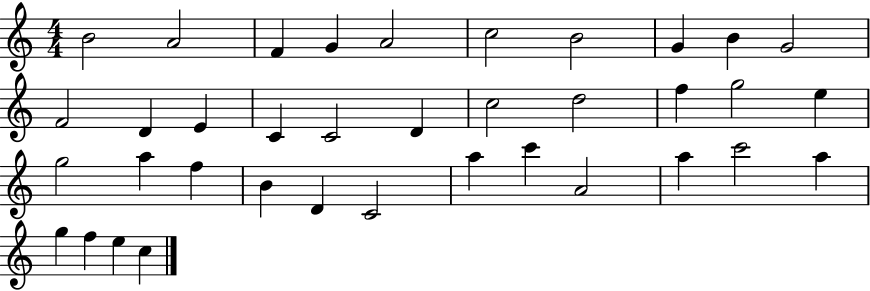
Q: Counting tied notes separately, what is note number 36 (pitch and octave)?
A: E5